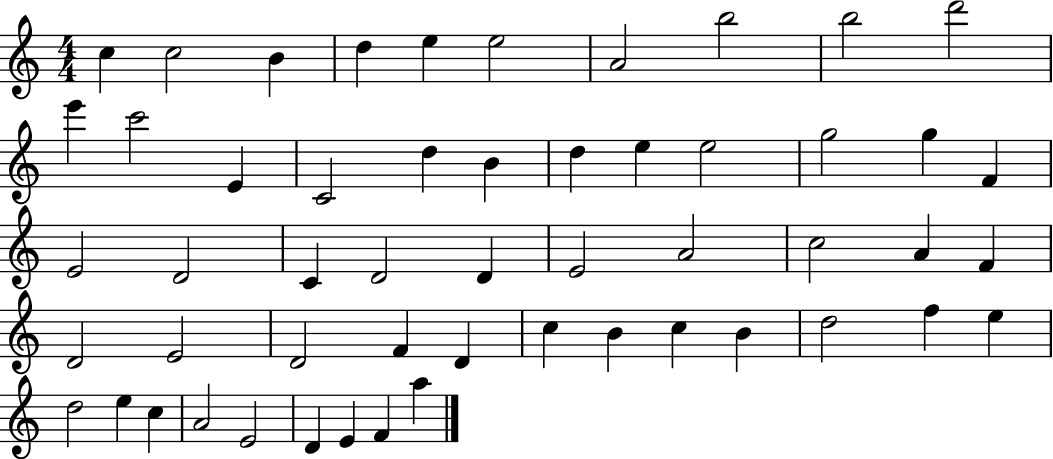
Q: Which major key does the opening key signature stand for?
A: C major